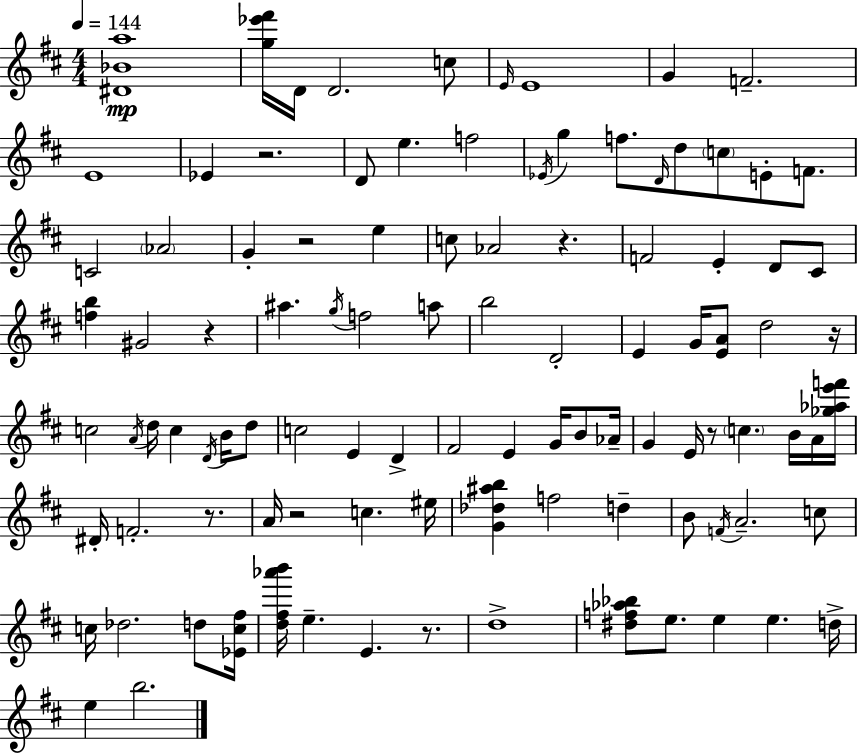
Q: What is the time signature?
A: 4/4